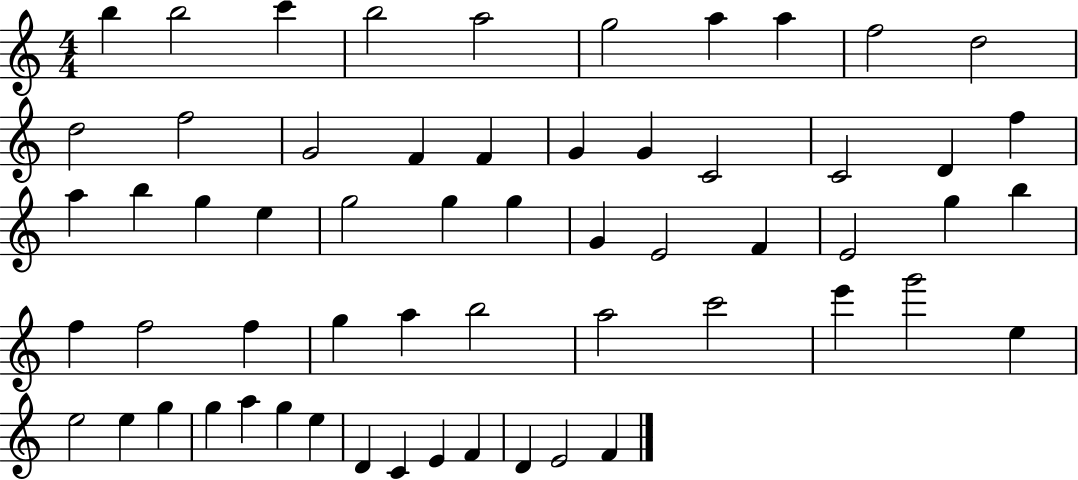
X:1
T:
M:4/4
L:1/8
K:C
b2 b4 c'2 | b4 a4 | g4 a2 a2 | f4 d4 |
d4 f4 | G4 F2 F2 | G2 G2 C4 | C4 D2 f2 |
a2 b2 g2 e2 | g4 g2 g2 | G2 E4 F2 | E4 g2 b2 |
f2 f4 f2 | g2 a2 b4 | a4 c'4 | e'2 g'4 e2 |
e4 e2 g2 | g2 a2 g2 e2 | D2 C2 E2 F2 | D2 E4 F2 |]